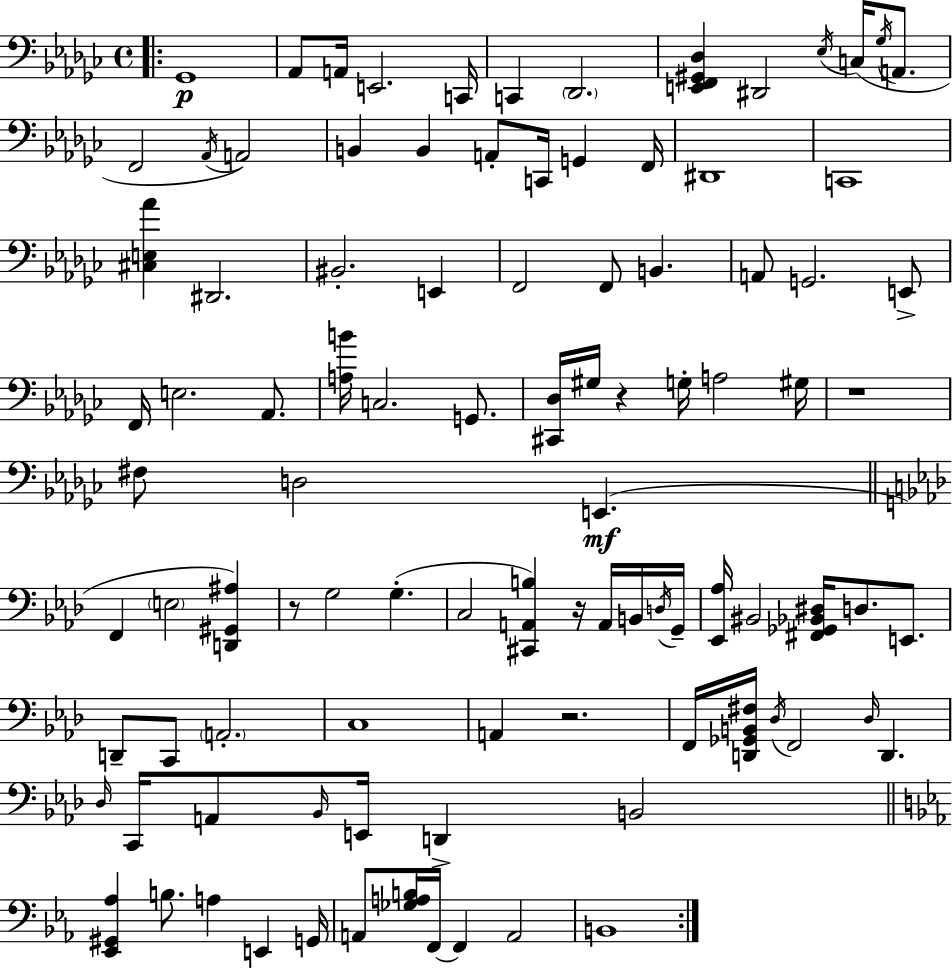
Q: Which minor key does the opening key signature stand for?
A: Eb minor